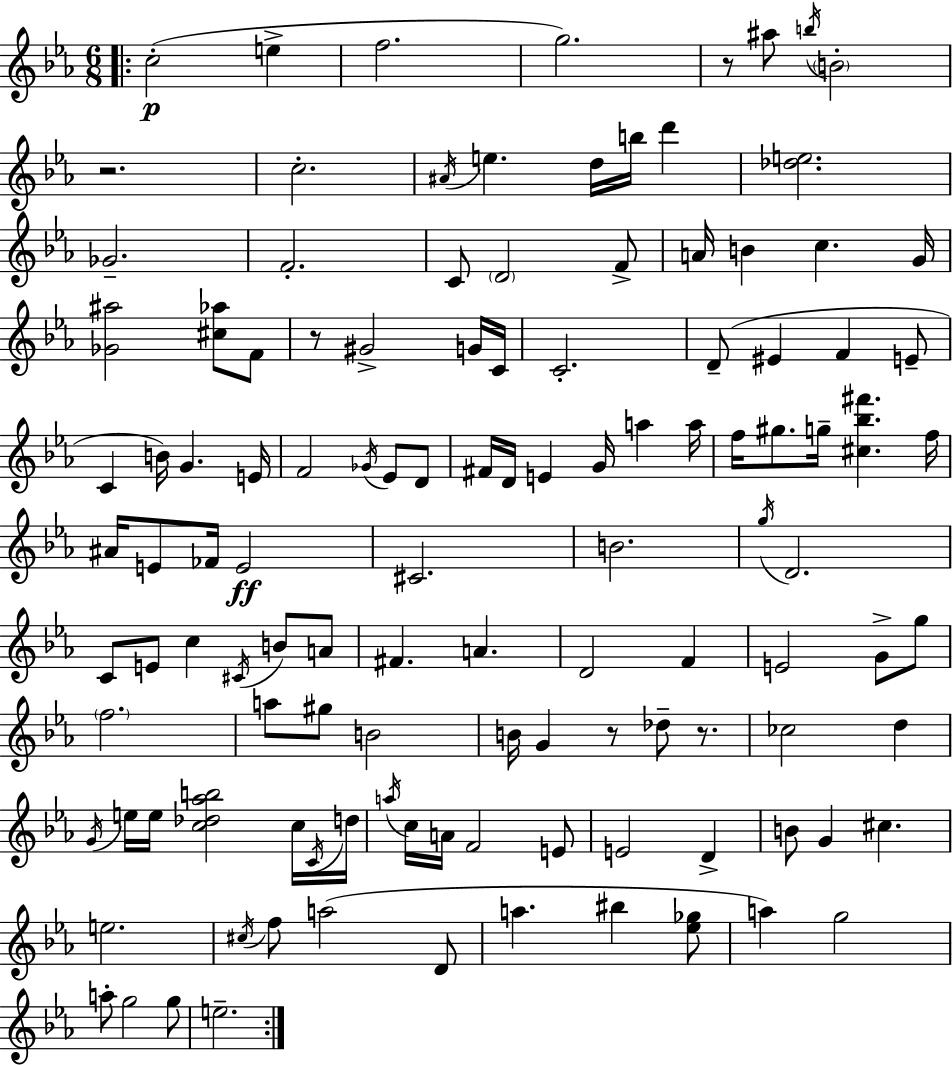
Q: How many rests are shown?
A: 5